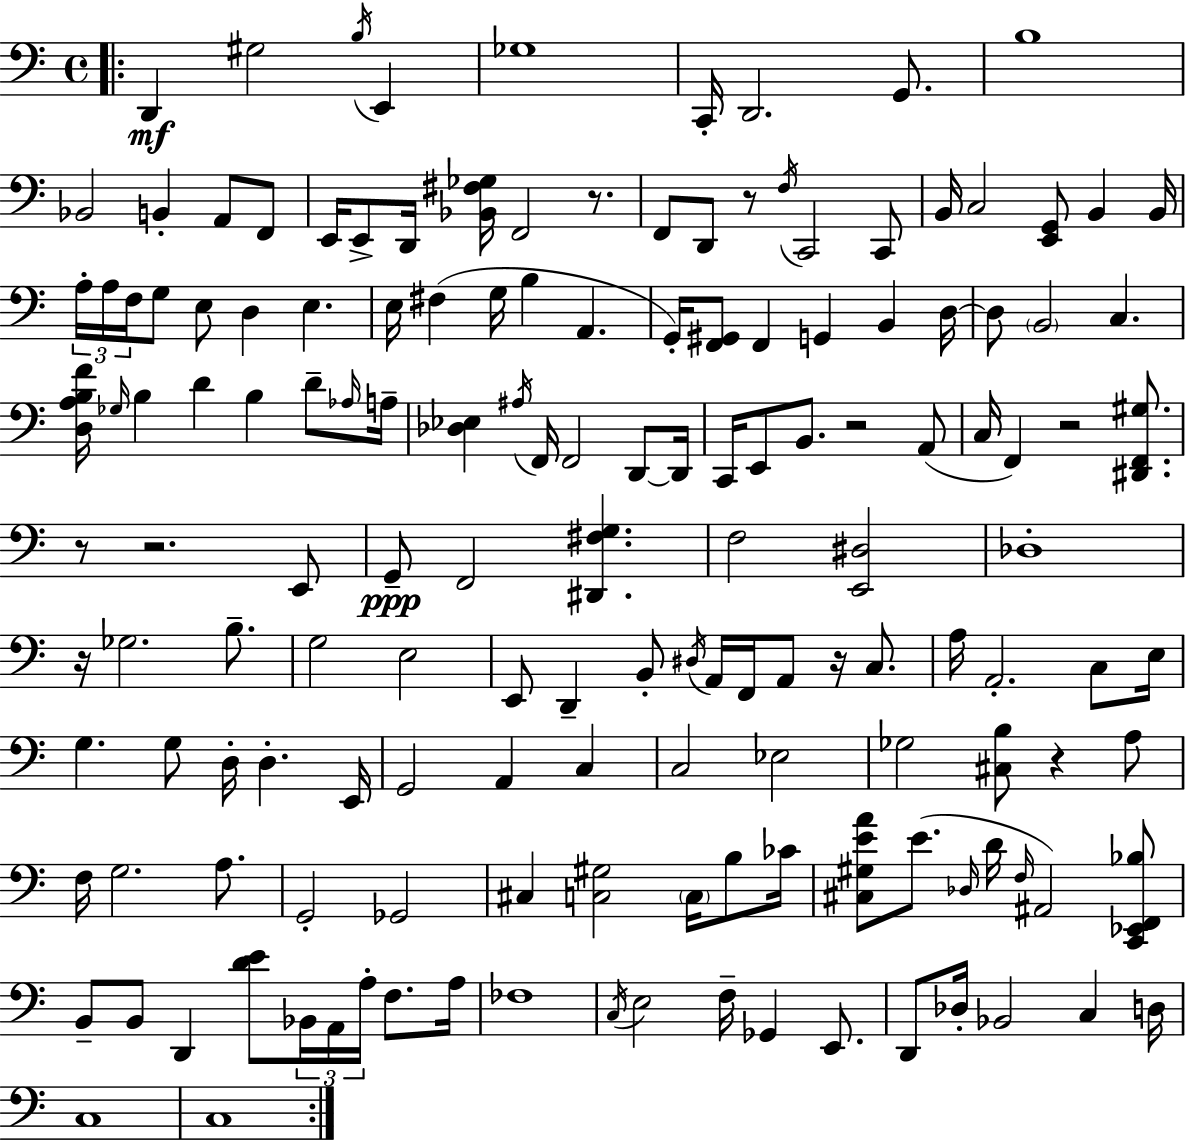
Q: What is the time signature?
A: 4/4